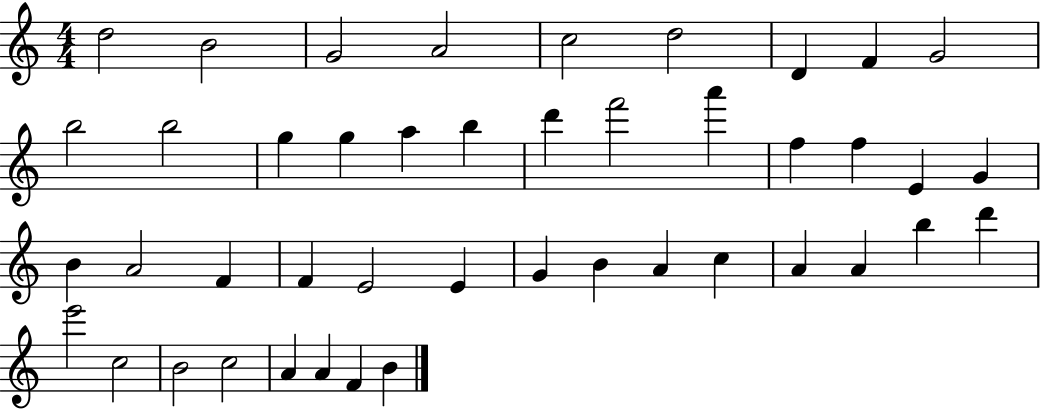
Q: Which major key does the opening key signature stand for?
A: C major